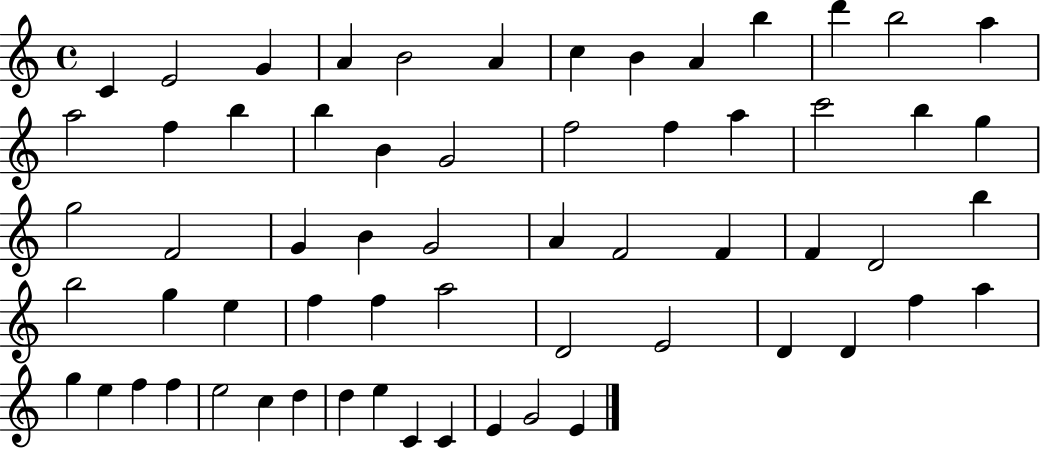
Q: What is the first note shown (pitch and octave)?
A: C4